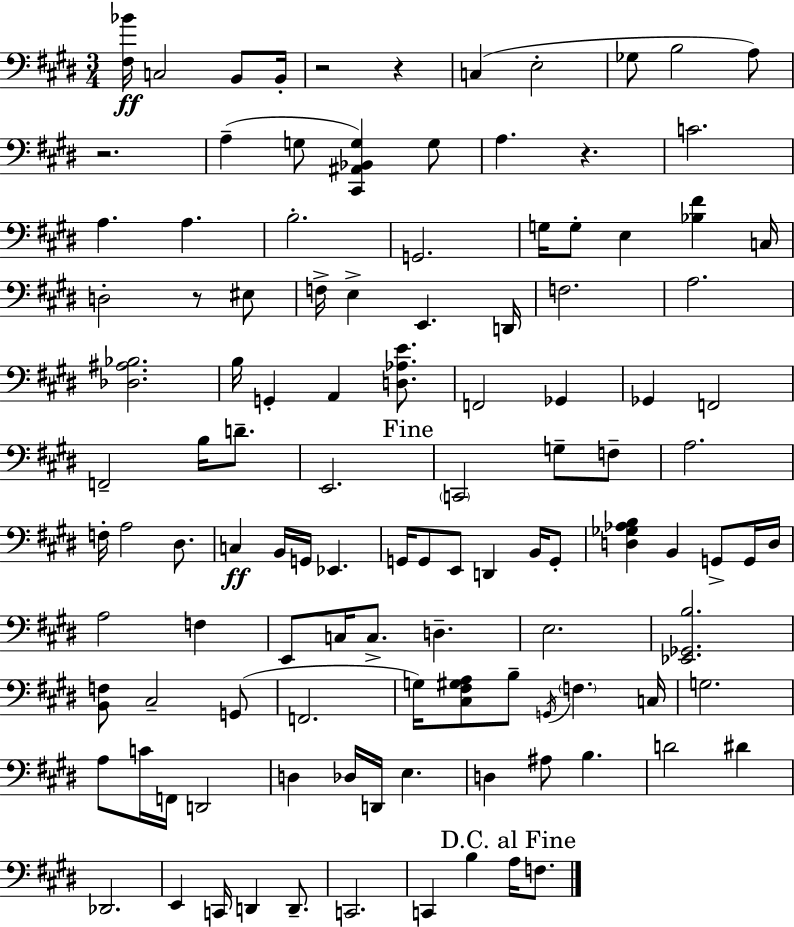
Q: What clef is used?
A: bass